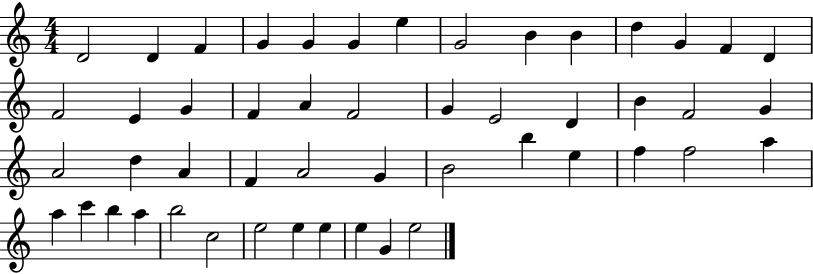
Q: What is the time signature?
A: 4/4